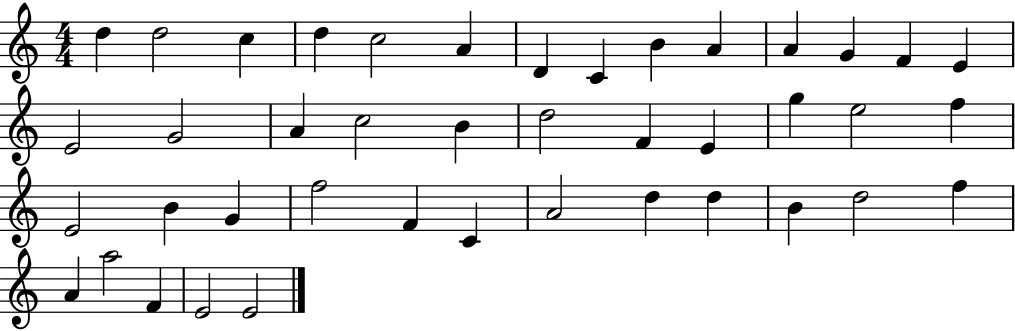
X:1
T:
M:4/4
L:1/8
K:C
d2 d4 c2 | d2 c4 A2 | D2 C2 B2 A2 | A2 G2 F2 E2 |
E4 G4 | A2 c4 B2 | d4 F2 E2 | g2 e4 f2 |
E4 B2 G2 | f4 F2 C2 | A4 d2 d2 | B2 d4 f2 |
A2 a4 F2 | E4 E4 |]